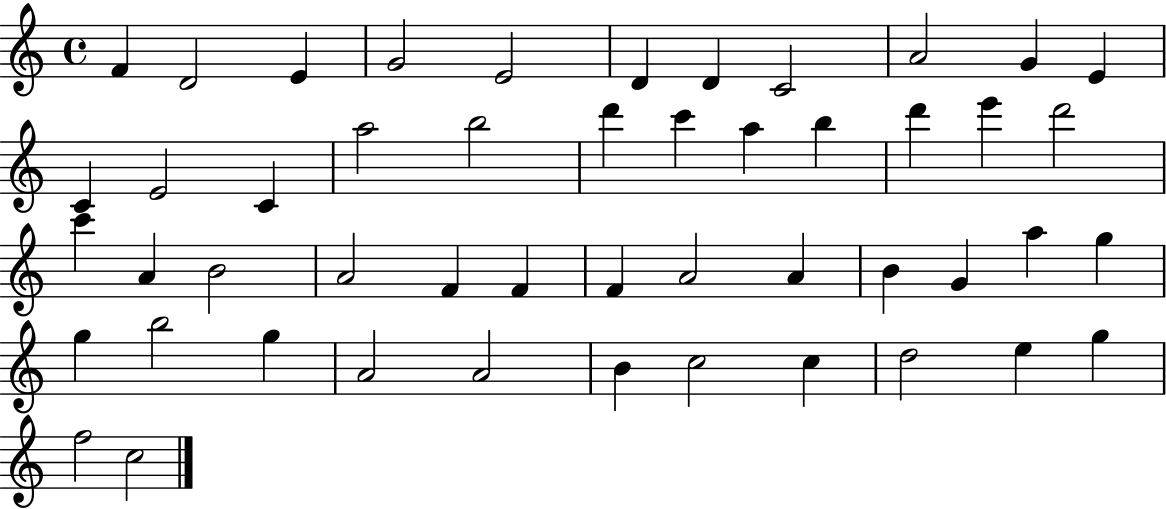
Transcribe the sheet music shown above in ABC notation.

X:1
T:
M:C
L:1/8
K:C
F2 D4 E2 | G4 E4 | D2 D2 C4 | A4 G2 E2 |
C2 E4 C2 | a4 b4 | d'2 c'2 a2 b2 | d'2 e'2 d'4 |
c'2 A2 B4 | A4 F2 F2 | F2 A4 A2 | B2 G2 a2 g2 |
g2 b4 g2 | A4 A4 | B2 c4 c2 | d4 e2 g2 |
f4 c4 |]